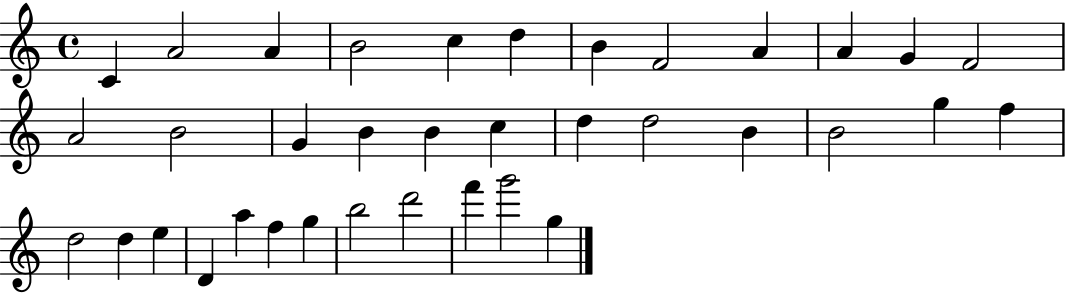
{
  \clef treble
  \time 4/4
  \defaultTimeSignature
  \key c \major
  c'4 a'2 a'4 | b'2 c''4 d''4 | b'4 f'2 a'4 | a'4 g'4 f'2 | \break a'2 b'2 | g'4 b'4 b'4 c''4 | d''4 d''2 b'4 | b'2 g''4 f''4 | \break d''2 d''4 e''4 | d'4 a''4 f''4 g''4 | b''2 d'''2 | f'''4 g'''2 g''4 | \break \bar "|."
}